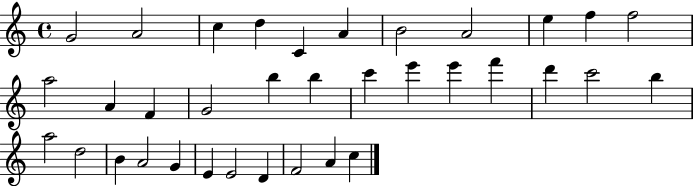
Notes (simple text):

G4/h A4/h C5/q D5/q C4/q A4/q B4/h A4/h E5/q F5/q F5/h A5/h A4/q F4/q G4/h B5/q B5/q C6/q E6/q E6/q F6/q D6/q C6/h B5/q A5/h D5/h B4/q A4/h G4/q E4/q E4/h D4/q F4/h A4/q C5/q